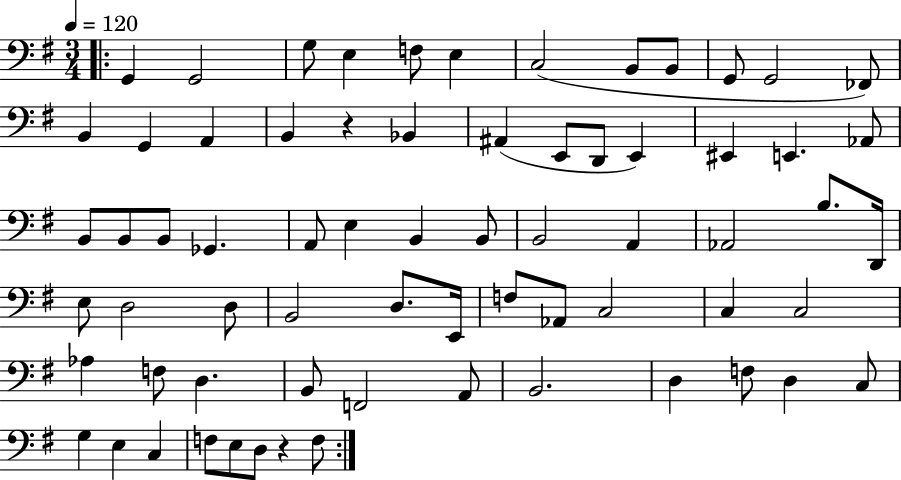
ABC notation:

X:1
T:
M:3/4
L:1/8
Q:1/4=120
K:G clef=bass
|: G,,2 G,,4 | G, E,2 =F, E,2 | (C,4 B,, B,, | G,, G,,4 _F,,) |
B,,2 G,,2 A,,2 | B,,2 z2 _B,,2 | (^A,,2 E,, D,, E,,2) | ^E,,2 =E,,3 _A,, |
B,, B,, B,, _G,,3 | A,, E,2 B,,2 B,, | B,,4 A,,2 | _A,,4 B,3/2 D,,/2 |
E, D,4 D, | B,,4 D,3/2 E,,/2 | =F, _A,, C,4 | C,2 C,4 |
_A,2 =F, D,3 | B,, =F,,4 A,, | B,,6 | D,2 =F, D,2 C, |
G,2 E,2 C,2 | =F, E, D, z2 =F, :|